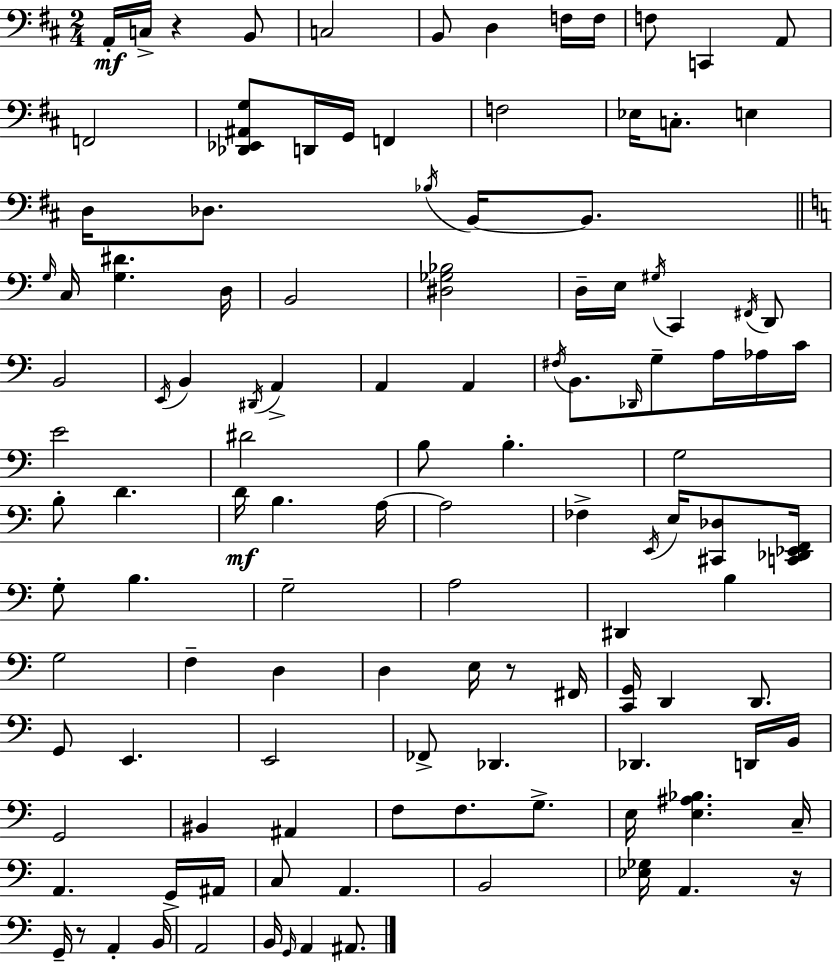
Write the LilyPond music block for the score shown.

{
  \clef bass
  \numericTimeSignature
  \time 2/4
  \key d \major
  a,16-.\mf c16-> r4 b,8 | c2 | b,8 d4 f16 f16 | f8 c,4 a,8 | \break f,2 | <des, ees, ais, g>8 d,16 g,16 f,4 | f2 | ees16 c8.-. e4 | \break d16 des8. \acciaccatura { bes16 } b,16~ b,8. | \bar "||" \break \key c \major \grace { g16 } c16 <g dis'>4. d16 | b,2 | <dis ges bes>2 | d16-- e16 \acciaccatura { gis16 } c,4 \acciaccatura { fis,16 } d,8 | \break b,2 | \acciaccatura { e,16 } b,4 \acciaccatura { dis,16 } a,4-> | a,4 a,4 | \acciaccatura { fis16 } b,8. \grace { des,16 } g8-- a16 aes16 c'16 | \break e'2 | dis'2 | b8 b4.-. | g2 | \break b8-. d'4. | d'16\mf b4. a16~ | a2 | fes4-> \acciaccatura { e,16 } e16 <cis, des>8 <c, des, ees, f,>16 | \break g8-. b4. | g2-- | a2 | dis,4 b4 | \break g2 | f4-- d4 | d4 e16 r8 fis,16 | <c, g,>16 d,4 d,8. | \break g,8 e,4. | e,2 | fes,8-> des,4. | des,4. d,16 b,16 | \break g,2 | bis,4 ais,4 | f8 f8. g8.-> | e16 <e ais bes>4. c16-- | \break a,4. g,16-> ais,16 | c8 a,4. | b,2 | <ees ges>16 a,4. r16 | \break g,16-- r8 a,4-. b,16 | a,2 | b,16 \grace { g,16 } a,4 ais,8. | \bar "|."
}